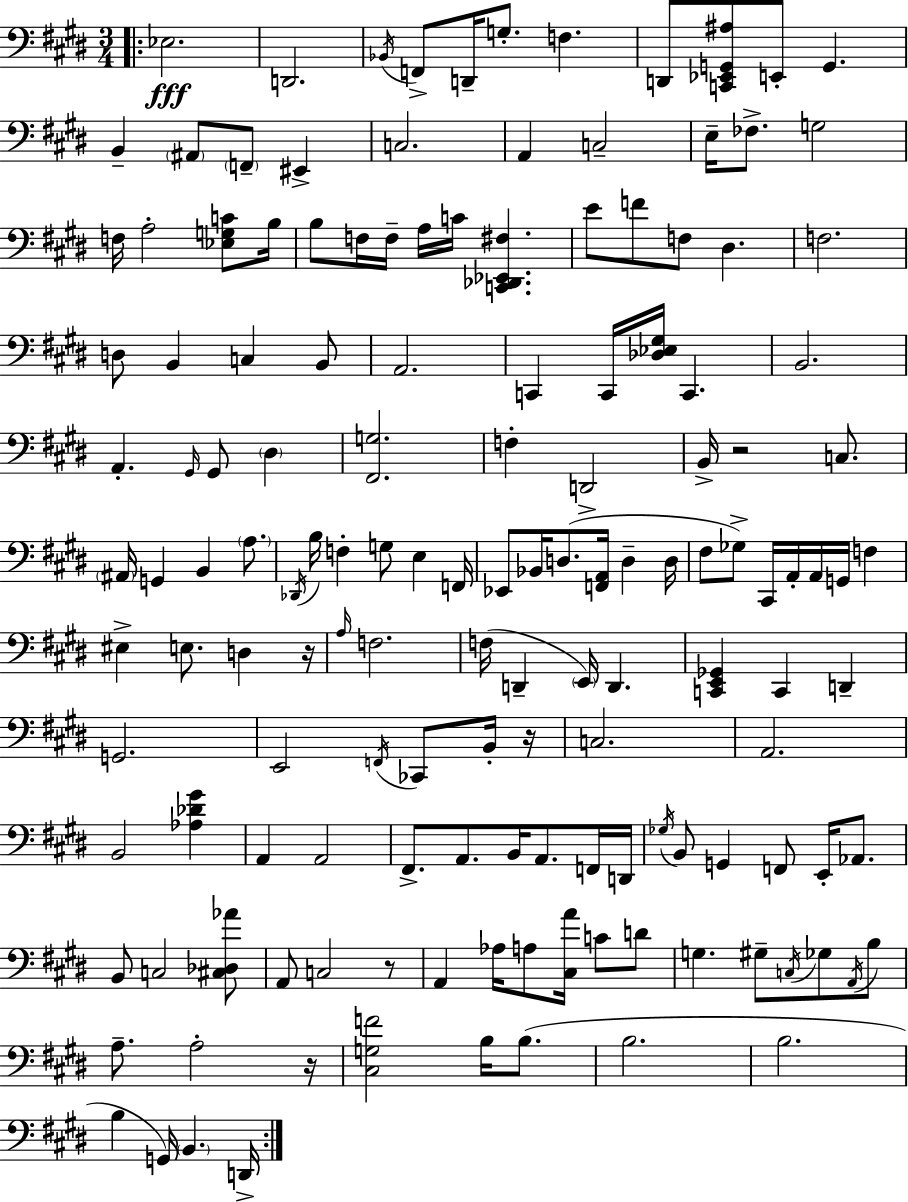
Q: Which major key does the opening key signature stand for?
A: E major